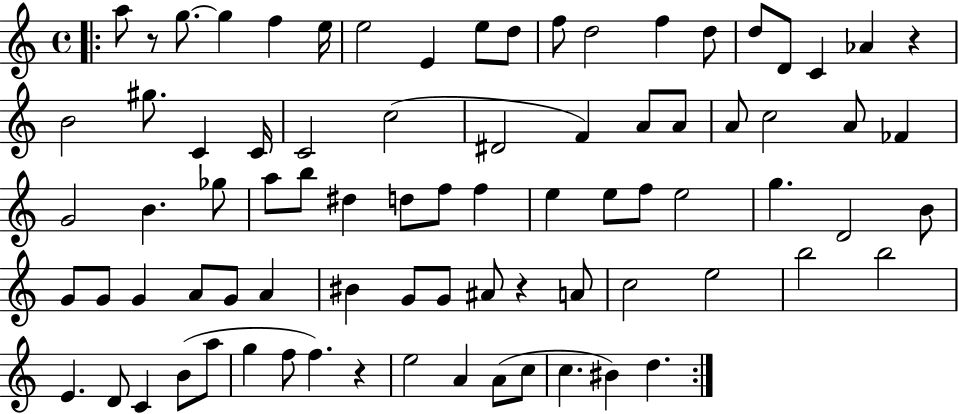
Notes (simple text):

A5/e R/e G5/e. G5/q F5/q E5/s E5/h E4/q E5/e D5/e F5/e D5/h F5/q D5/e D5/e D4/e C4/q Ab4/q R/q B4/h G#5/e. C4/q C4/s C4/h C5/h D#4/h F4/q A4/e A4/e A4/e C5/h A4/e Fb4/q G4/h B4/q. Gb5/e A5/e B5/e D#5/q D5/e F5/e F5/q E5/q E5/e F5/e E5/h G5/q. D4/h B4/e G4/e G4/e G4/q A4/e G4/e A4/q B#4/q G4/e G4/e A#4/e R/q A4/e C5/h E5/h B5/h B5/h E4/q. D4/e C4/q B4/e A5/e G5/q F5/e F5/q. R/q E5/h A4/q A4/e C5/e C5/q. B#4/q D5/q.